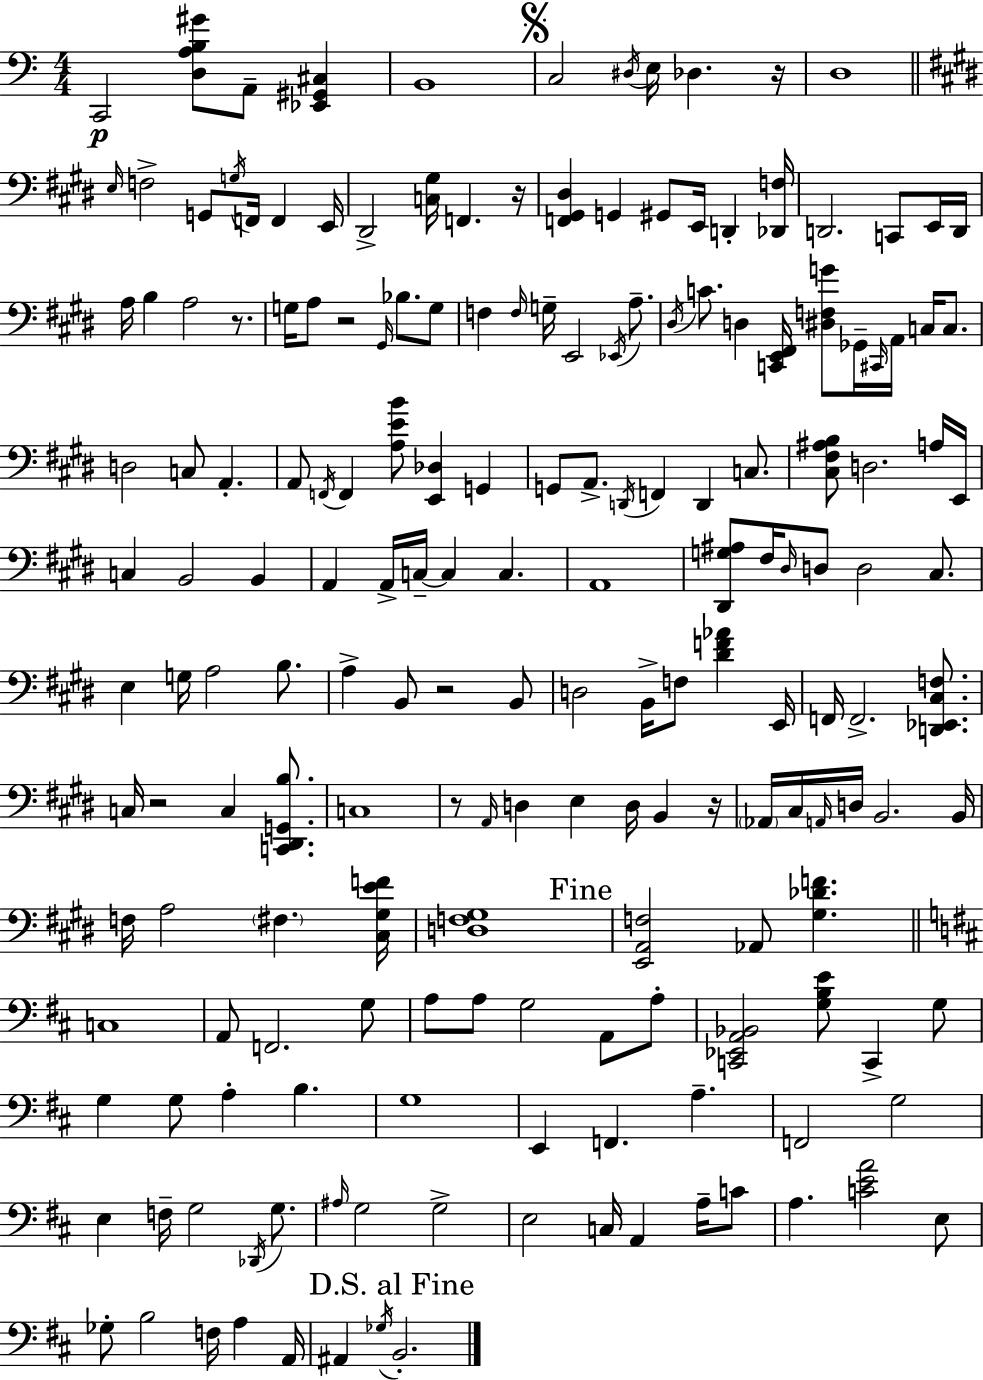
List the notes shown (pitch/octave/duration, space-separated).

C2/h [D3,A3,B3,G#4]/e A2/e [Eb2,G#2,C#3]/q B2/w C3/h {D#3/s} E3/s Db3/q. R/s D3/w {E3/s} F3/h G2/e {G3/s} F2/s F2/q E2/s D#2/h [C3,G#3]/s F2/q. R/s [F2,G#2,D#3]/q G2/q G#2/e E2/s D2/q [Db2,F3]/s D2/h. C2/e E2/s D2/s A3/s B3/q A3/h R/e. G3/s A3/e R/h {G#2/s} Bb3/e. G3/e F3/q {F3/s} G3/s E2/h {Eb2/s} A3/e. {D#3/s} C4/e. D3/q [C2,E2,F#2]/s [D#3,F3,G4]/e Gb2/s {C#2/s} A2/s C3/s C3/e. D3/h C3/e A2/q. A2/e {F2/s} F2/q [A3,E4,B4]/e [E2,Db3]/q G2/q G2/e A2/e. {D2/s} F2/q D2/q C3/e. [C#3,F#3,A#3,B3]/e D3/h. A3/s E2/s C3/q B2/h B2/q A2/q A2/s C3/s C3/q C3/q. A2/w [D#2,G3,A#3]/e F#3/s {D#3/s} D3/e D3/h C#3/e. E3/q G3/s A3/h B3/e. A3/q B2/e R/h B2/e D3/h B2/s F3/e [D#4,F4,Ab4]/q E2/s F2/s F2/h. [D2,Eb2,C#3,F3]/e. C3/s R/h C3/q [C2,D#2,G2,B3]/e. C3/w R/e {A2/s} D3/q E3/q D3/s B2/q R/s Ab2/s C#3/s {A2/s} D3/s B2/h. B2/s F3/s A3/h F#3/q. [C#3,G#3,E4,F4]/s [D3,F3,G#3]/w [E2,A2,F3]/h Ab2/e [G#3,Db4,F4]/q. C3/w A2/e F2/h. G3/e A3/e A3/e G3/h A2/e A3/e [C2,Eb2,A2,Bb2]/h [G3,B3,E4]/e C2/q G3/e G3/q G3/e A3/q B3/q. G3/w E2/q F2/q. A3/q. F2/h G3/h E3/q F3/s G3/h {Db2/s} G3/e. {A#3/s} G3/h G3/h E3/h C3/s A2/q A3/s C4/e A3/q. [C4,E4,A4]/h E3/e Gb3/e B3/h F3/s A3/q A2/s A#2/q {Gb3/s} B2/h.